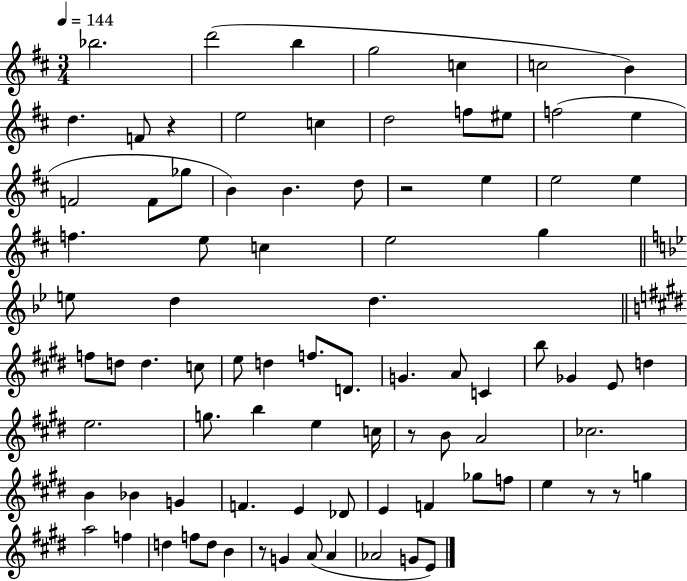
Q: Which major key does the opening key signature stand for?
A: D major